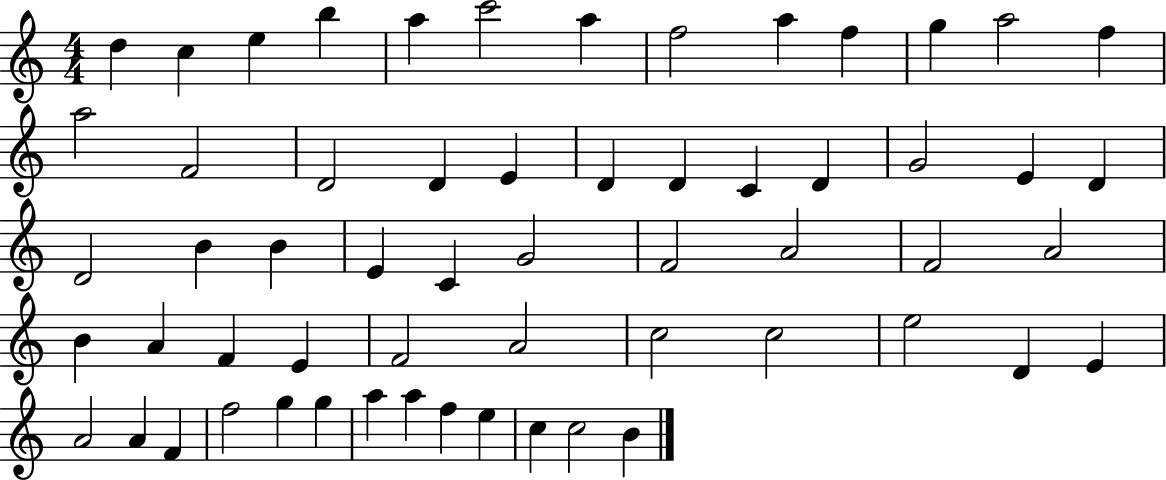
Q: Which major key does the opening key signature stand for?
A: C major